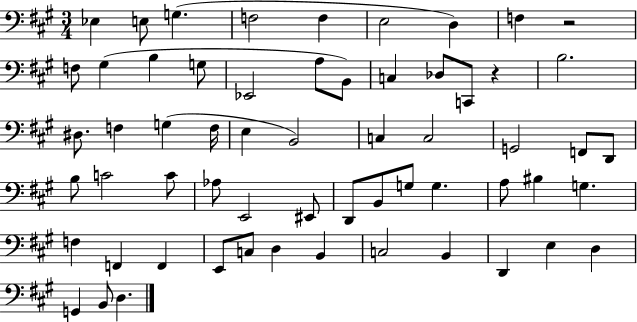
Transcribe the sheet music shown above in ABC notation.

X:1
T:
M:3/4
L:1/8
K:A clef=bass
_E,2 =E, (=G,3 | =F,4 =F,2 | E,4 D,2) | =F,2 z4 |
=F, (G,2 B,2 =G, | _E,,4 A, B,,) | =C,2 _D, =C,, z2 | B,6 |
^D,3/2 =F,2 (=G,2 =F,/2 | E,2 B,,4) | =C,2 =C,4 | =G,,4 =F,, D,, |
B, =C4 =C | _A, E,,4 ^E,, | D,, B,, =G, =G,3 | A, ^B,2 =G,3 |
=F,2 =F,,2 =F,,2 | E,, =C, D,2 B,,2 | =C,4 B,,2 | D,,2 E,2 D,2 |
=G,,2 B,, D,3 |]